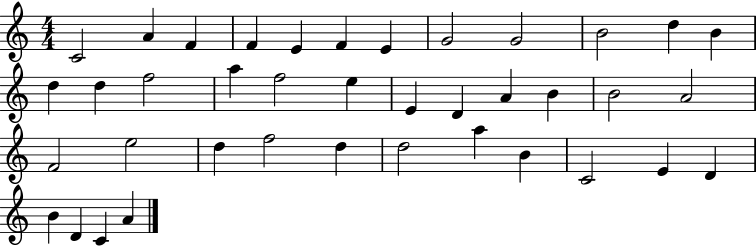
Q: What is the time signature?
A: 4/4